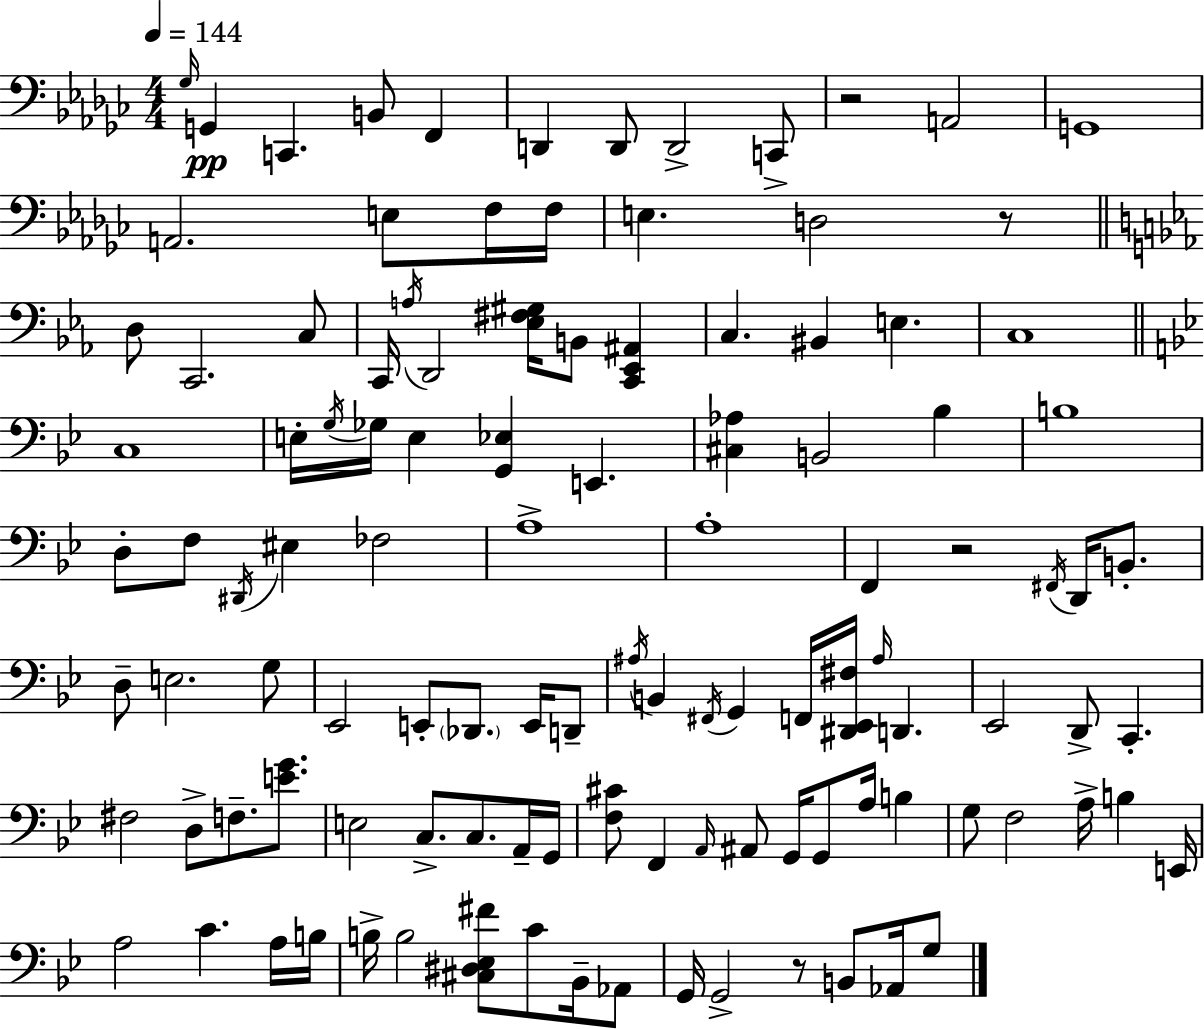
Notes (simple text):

{Gb3/s} G2/q C2/q. B2/e F2/q D2/q D2/e D2/h C2/e R/h A2/h G2/w A2/h. E3/e F3/s F3/s E3/q. D3/h R/e D3/e C2/h. C3/e C2/s {A3/s} D2/h [Eb3,F#3,G#3]/s B2/e [C2,Eb2,A#2]/q C3/q. B#2/q E3/q. C3/w C3/w E3/s {G3/s} Gb3/s E3/q [G2,Eb3]/q E2/q. [C#3,Ab3]/q B2/h Bb3/q B3/w D3/e F3/e {D#2/s} E#3/q Fb3/h A3/w A3/w F2/q R/h {F#2/s} D2/s B2/e. D3/e E3/h. G3/e Eb2/h E2/e Db2/e. E2/s D2/e {A#3/s} B2/q {F#2/s} G2/q F2/s [D#2,Eb2,F#3]/s {A#3/s} D2/q. Eb2/h D2/e C2/q. F#3/h D3/e F3/e. [E4,G4]/e. E3/h C3/e. C3/e. A2/s G2/s [F3,C#4]/e F2/q {A2/s} A#2/e G2/s G2/e A3/s B3/q G3/e F3/h A3/s B3/q E2/s A3/h C4/q. A3/s B3/s B3/s B3/h [C#3,D#3,Eb3,F#4]/e C4/e Bb2/s Ab2/e G2/s G2/h R/e B2/e Ab2/s G3/e